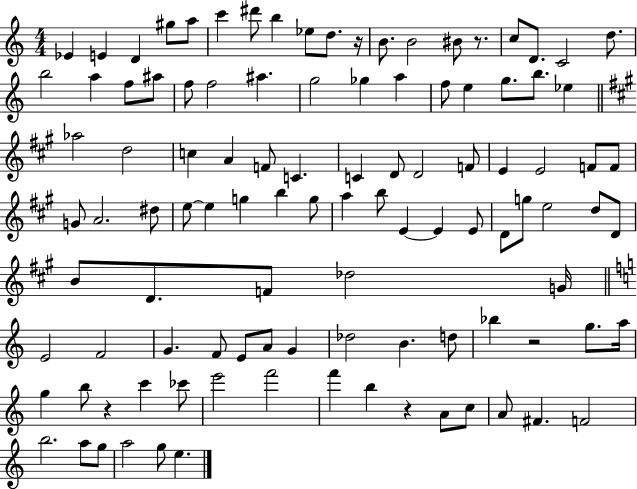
{
  \clef treble
  \numericTimeSignature
  \time 4/4
  \key c \major
  ees'4 e'4 d'4 gis''8 a''8 | c'''4 dis'''8 b''4 ees''8 d''8. r16 | b'8. b'2 bis'8 r8. | c''8 d'8. c'2 d''8. | \break b''2 a''4 f''8 ais''8 | f''8 f''2 ais''4. | g''2 ges''4 a''4 | f''8 e''4 g''8. b''8. ees''4 | \break \bar "||" \break \key a \major aes''2 d''2 | c''4 a'4 f'8 c'4. | c'4 d'8 d'2 f'8 | e'4 e'2 f'8 f'8 | \break g'8 a'2. dis''8 | e''8~ e''4 g''4 b''4 g''8 | a''4 b''8 e'4~ e'4 e'8 | d'8 g''8 e''2 d''8 d'8 | \break b'8 d'8. f'8 des''2 g'16 | \bar "||" \break \key c \major e'2 f'2 | g'4. f'8 e'8 a'8 g'4 | des''2 b'4. d''8 | bes''4 r2 g''8. a''16 | \break g''4 b''8 r4 c'''4 ces'''8 | e'''2 f'''2 | f'''4 b''4 r4 a'8 c''8 | a'8 fis'4. f'2 | \break b''2. a''8 g''8 | a''2 g''8 e''4. | \bar "|."
}